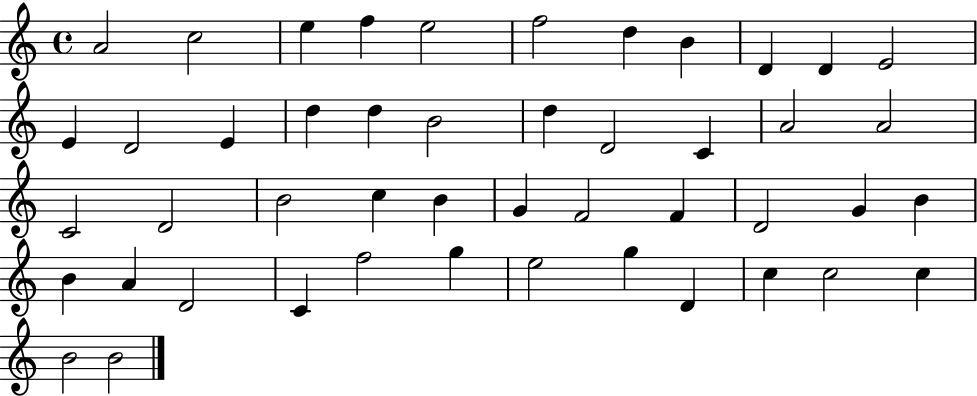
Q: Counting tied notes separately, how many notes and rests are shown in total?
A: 47